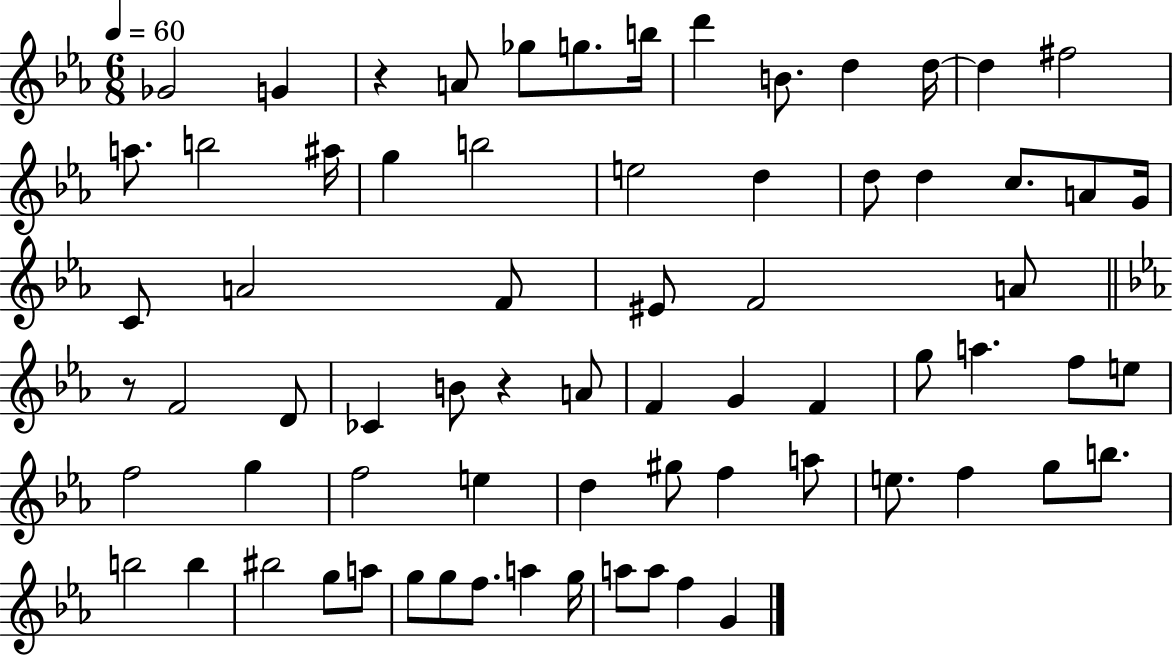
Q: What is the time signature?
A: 6/8